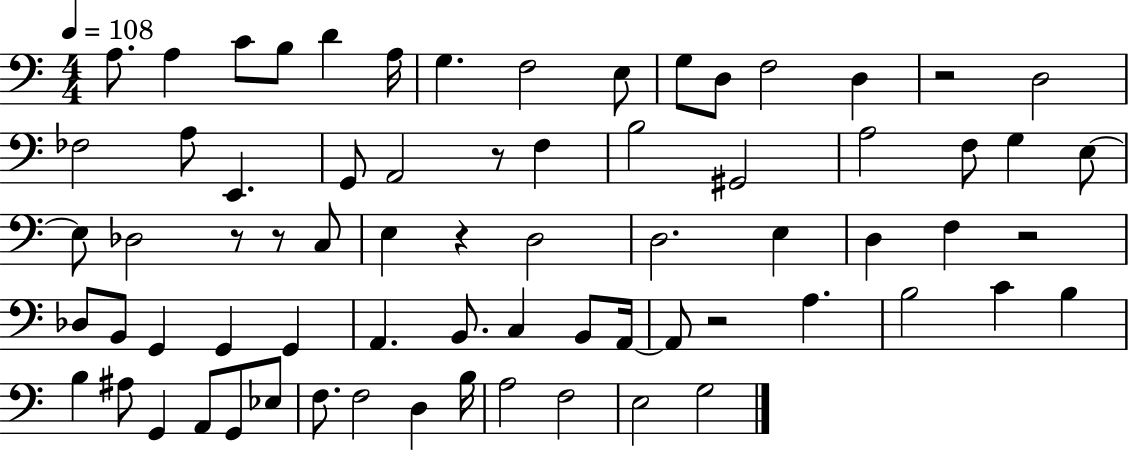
X:1
T:
M:4/4
L:1/8
Q:1/4=108
K:C clef=bass
A,3/2 A,2 C B, D2 A,/2 | G,3 F,4 E, | G, D, F,4 D,2 | z4 D,4 |
_F,4 A, E,,3 | G,, A,,4 z F,2 | B,4 ^G,,4 | A,4 F, G,2 E,- |
E, _D,4 z z C, | E,2 z2 D,4 | D,6 E,2 | D,2 F,2 z4 |
_D, B,, G,,2 G,,2 G,,2 | A,,3 B,,3/2 C,2 B,, A,,/2- | A,, z4 A,3 | B,4 C2 B,2 |
B,2 ^A, G,,2 =A,, G,, _E, | F,3/2 F,4 D,2 B,/2 | A,4 F,4 | E,4 G,4 |]